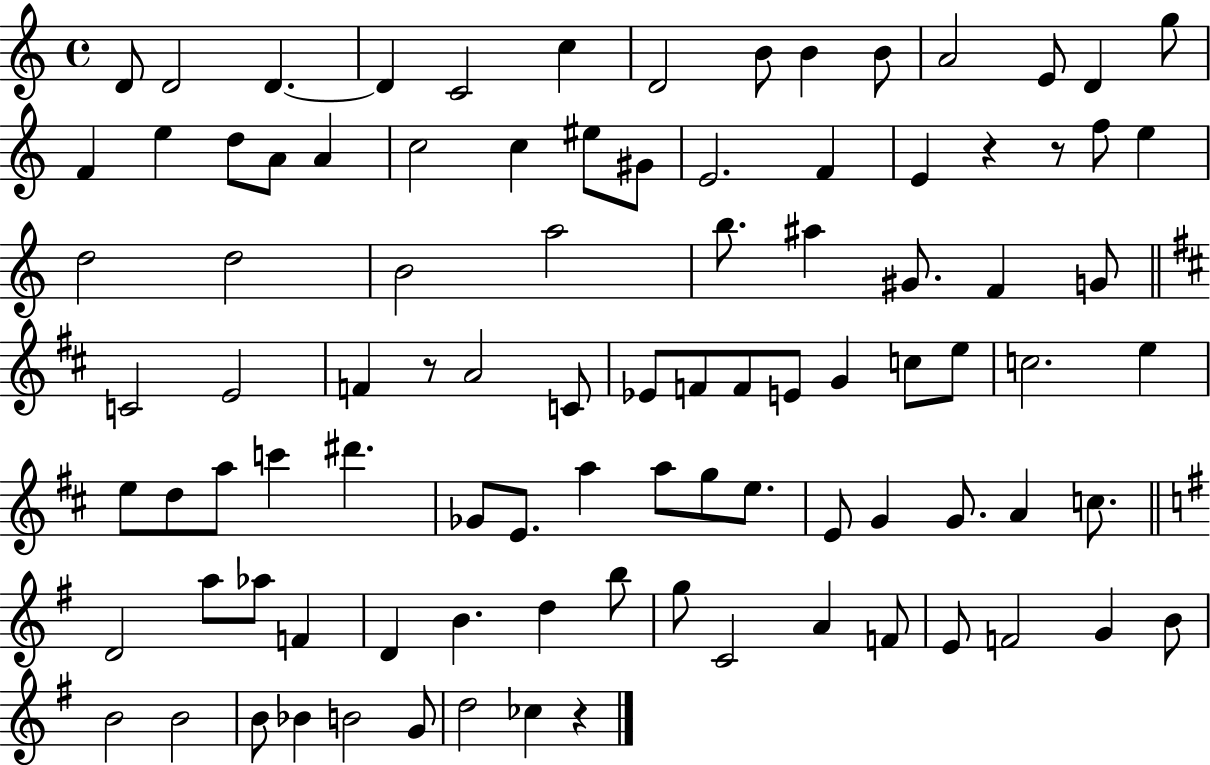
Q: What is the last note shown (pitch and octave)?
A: Cb5